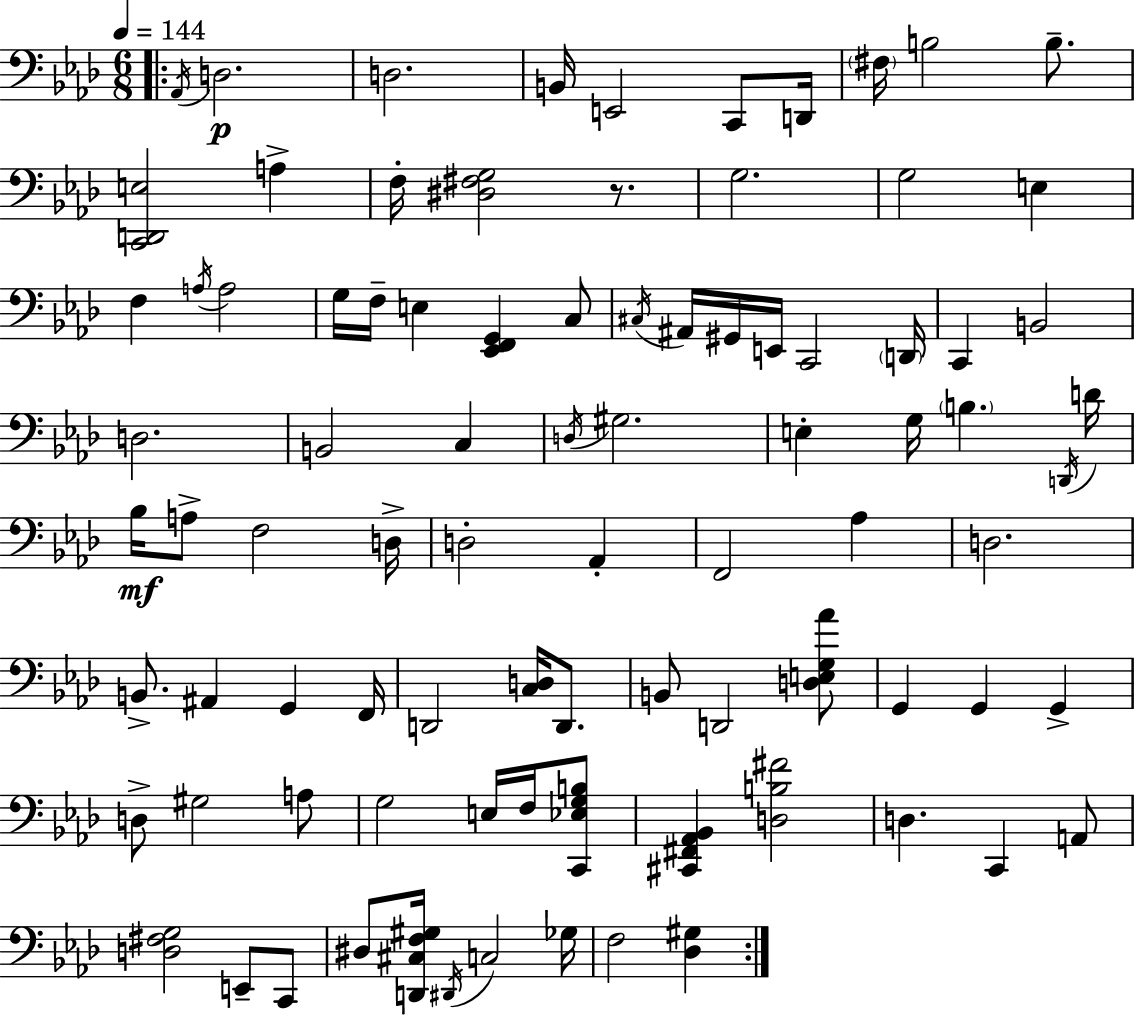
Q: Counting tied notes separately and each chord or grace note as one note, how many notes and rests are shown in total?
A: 88